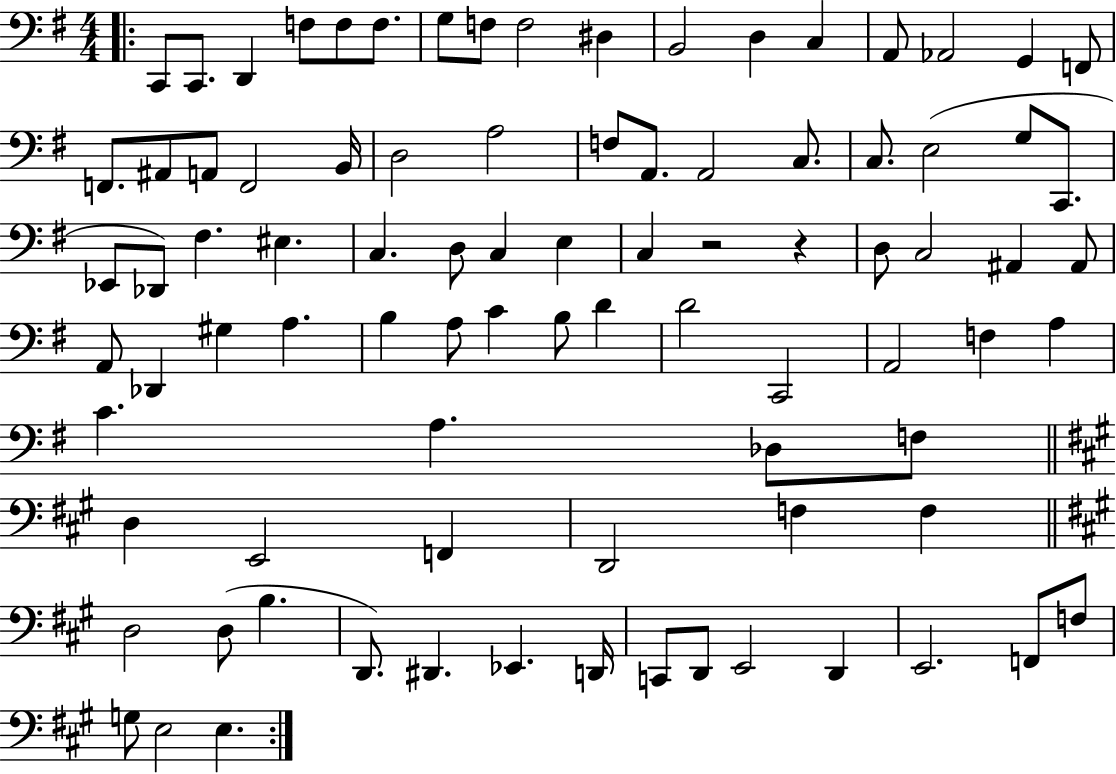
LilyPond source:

{
  \clef bass
  \numericTimeSignature
  \time 4/4
  \key g \major
  \repeat volta 2 { \bar ".|:" c,8 c,8. d,4 f8 f8 f8. | g8 f8 f2 dis4 | b,2 d4 c4 | a,8 aes,2 g,4 f,8 | \break f,8. ais,8 a,8 f,2 b,16 | d2 a2 | f8 a,8. a,2 c8. | c8. e2( g8 c,8. | \break ees,8 des,8) fis4. eis4. | c4. d8 c4 e4 | c4 r2 r4 | d8 c2 ais,4 ais,8 | \break a,8 des,4 gis4 a4. | b4 a8 c'4 b8 d'4 | d'2 c,2 | a,2 f4 a4 | \break c'4. a4. des8 f8 | \bar "||" \break \key a \major d4 e,2 f,4 | d,2 f4 f4 | \bar "||" \break \key a \major d2 d8( b4. | d,8.) dis,4. ees,4. d,16 | c,8 d,8 e,2 d,4 | e,2. f,8 f8 | \break g8 e2 e4. | }
}